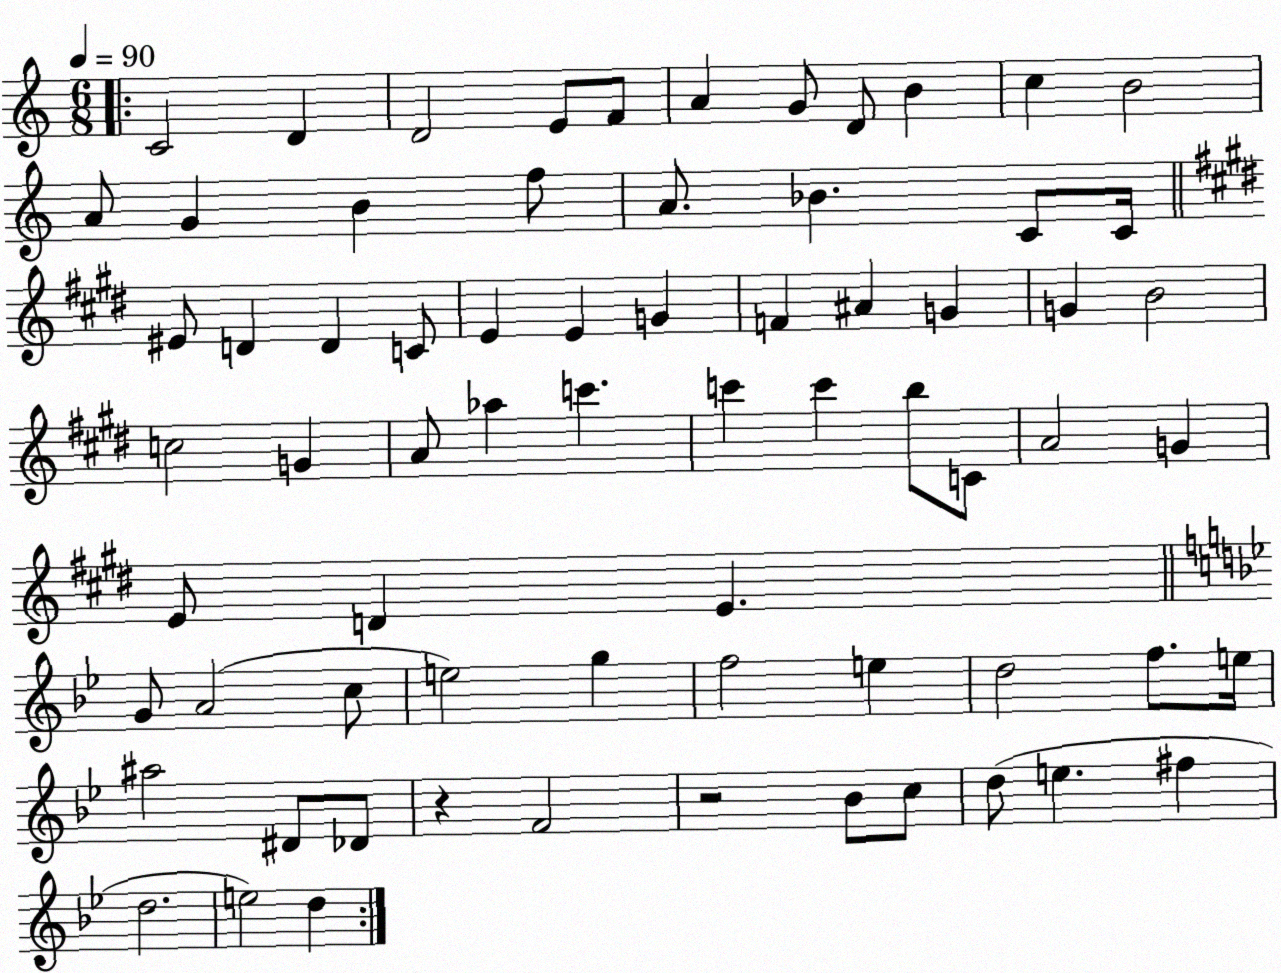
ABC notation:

X:1
T:
M:6/8
L:1/8
Q:1/4=90
K:C
|: C4 D2 | D4 E F | A2 G D B2 | c2 B4 |
A G2 B2 f | A3/2 _B3 C C/2 ||
K:E
^E =D2 =D2 =C | E2 E2 =G2 | =F2 ^A2 =G2 | =G2 B4 |
=c4 =G2 | A _a2 =c'3 | =c'2 =c'2 b =C | A4 =G2 |
E =D2 E3 ||
K:Bb
G (A4 c | =e4) g2 | f4 =e2 | d4 f3/2 =e/2 |
^a4 ^D _D | z2 F4 | z4 B c | (d =e3 ^f2 |
d6 | =e4) d2 :|